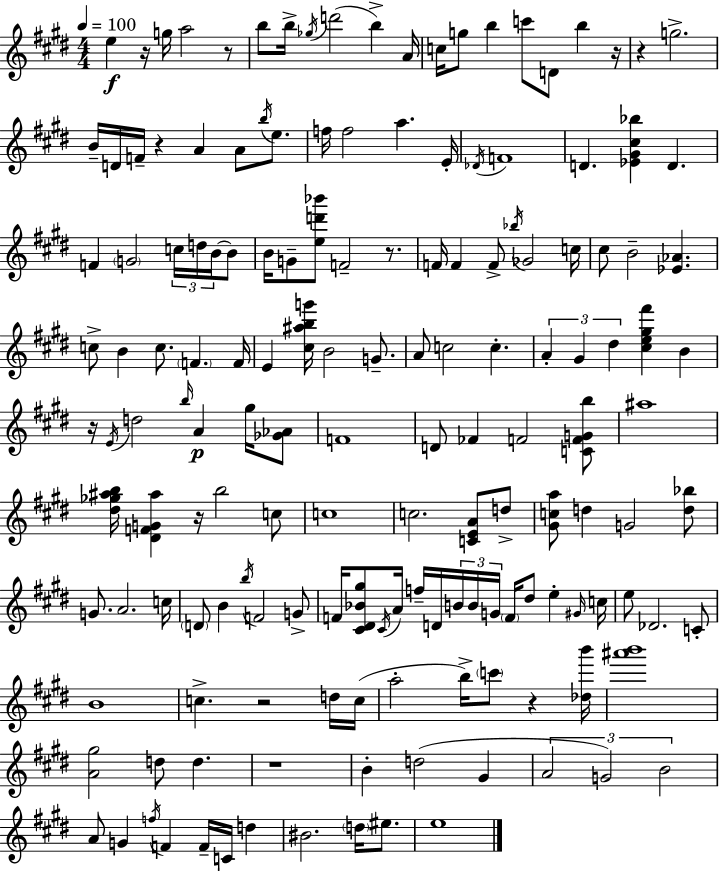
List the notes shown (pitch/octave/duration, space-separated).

E5/q R/s G5/s A5/h R/e B5/e B5/s {Gb5/s} D6/h B5/q A4/s C5/s G5/e B5/q C6/e D4/e B5/q R/s R/q G5/h. B4/s D4/s F4/s R/q A4/q A4/e {B5/s} E5/e. F5/s F5/h A5/q. E4/s {Db4/s} F4/w D4/q. [Eb4,G#4,C#5,Bb5]/q D4/q. F4/q G4/h 3(C5/s D5/s B4/s) B4/e B4/s G4/e [E5,D6,Bb6]/e F4/h R/e. F4/s F4/q F4/e {Bb5/s} Gb4/h C5/s C#5/e B4/h [Eb4,Ab4]/q. C5/e B4/q C5/e. F4/q. F4/s E4/q [C#5,A#5,B5,G6]/s B4/h G4/e. A4/e C5/h C5/q. 3(A4/q G#4/q D#5/q) [C#5,E5,G#5,F#6]/q B4/q R/s {E4/s} D5/h {B5/s} A4/q G#5/s [Gb4,Ab4]/e F4/w D4/e Fb4/q F4/h [C4,F4,G4,B5]/e A#5/w [D#5,Gb5,A#5,B5]/s [D#4,F4,G4,A#5]/q R/s B5/h C5/e C5/w C5/h. [C4,E4,A4]/e D5/e [G#4,C5,A5]/e D5/q G4/h [D5,Bb5]/e G4/e. A4/h. C5/s D4/e B4/q {B5/s} F4/h G4/e F4/s [C#4,D#4,Bb4,G#5]/e {C#4/s} A4/s F5/s D4/s 3(B4/s B4/s G4/s) F4/s D#5/e E5/q {G#4/s} C5/s E5/e Db4/h. C4/e B4/w C5/q. R/h D5/s C5/s A5/h B5/s C6/e R/q [Db5,B6]/s [A#6,B6]/w [A4,G#5]/h D5/e D5/q. R/w B4/q D5/h G#4/q 3(A4/h G4/h B4/h) A4/e G4/q {F5/s} F4/q F4/s C4/s D5/q B#4/h. D5/s E#5/e. E5/w